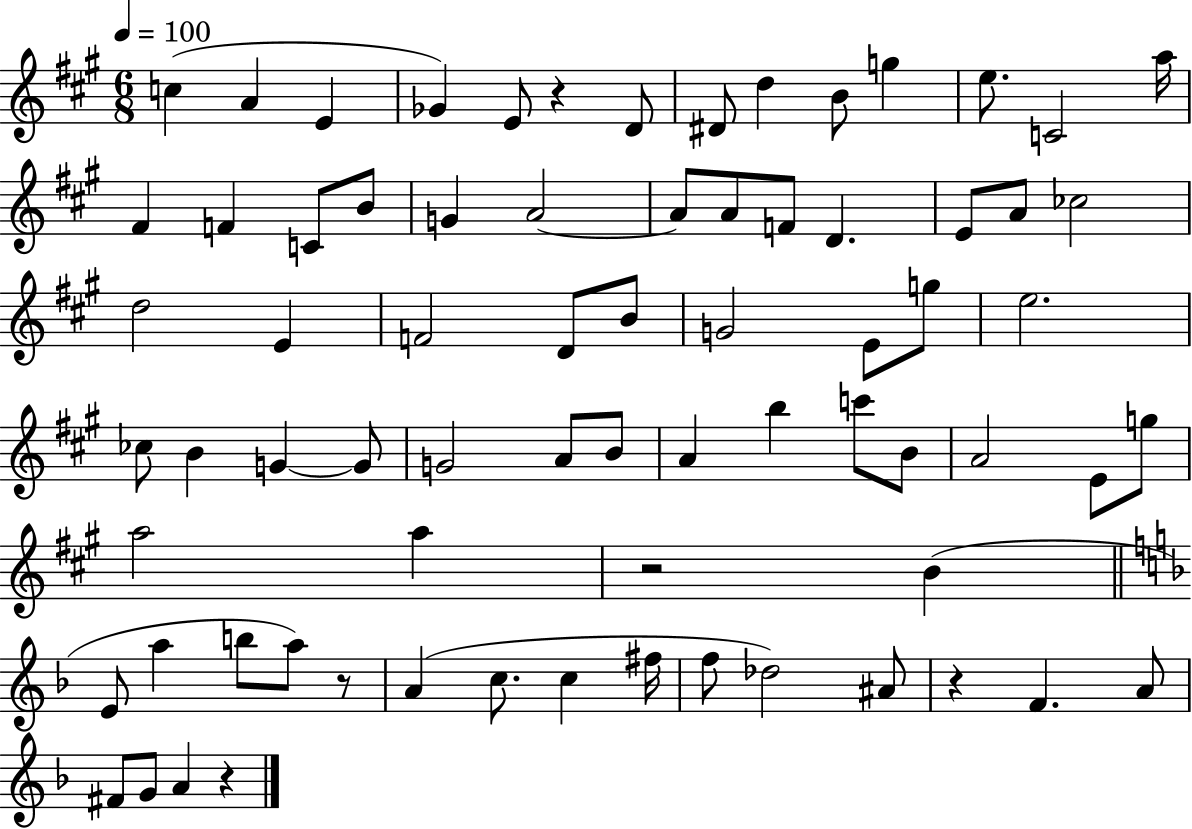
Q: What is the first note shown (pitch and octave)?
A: C5